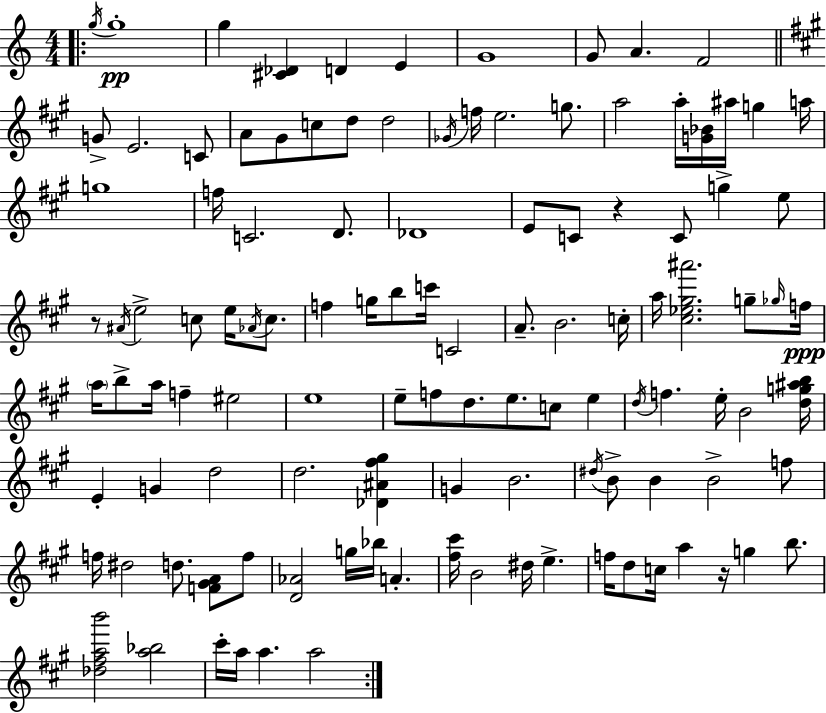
{
  \clef treble
  \numericTimeSignature
  \time 4/4
  \key a \minor
  \repeat volta 2 { \bar ".|:" \acciaccatura { g''16 }\pp g''1-. | g''4 <cis' des'>4 d'4 e'4 | g'1 | g'8 a'4. f'2 | \break \bar "||" \break \key a \major g'8-> e'2. c'8 | a'8 gis'8 c''8 d''8 d''2 | \acciaccatura { ges'16 } f''16 e''2. g''8. | a''2 a''16-. <g' bes'>16 ais''16 g''4 a''16 | \break g''1 | f''16 c'2. d'8. | des'1 | e'8 c'8 r4 c'8 g''4-> e''8 | \break r8 \acciaccatura { ais'16 } e''2-> c''8 e''16 \acciaccatura { aes'16 } c''8. | f''4 g''16 b''8 c'''16 c'2 | a'8.-- b'2. c''16-. | a''16 <cis'' ees'' gis'' ais'''>2. g''8-- \grace { ges''16 }\ppp f''16 | \break \parenthesize a''16 b''8-> a''16 f''4-- eis''2 | e''1 | e''8-- f''8 d''8. e''8. c''8 e''4 | \acciaccatura { d''16 } f''4. e''16-. b'2 <d'' g'' ais'' b''>16 | \break e'4-. g'4 d''2 | d''2. <des' ais' fis'' gis''>4 | g'4 b'2. | \acciaccatura { dis''16 } b'8-> b'4 b'2-> f''8 | \break f''16 dis''2 d''8. <f' gis' a'>8 f''8 | <d' aes'>2 g''16 bes''16 a'4.-. | <fis'' cis'''>16 b'2 dis''16 e''4.-> | f''16 d''8 c''16 a''4 r16 g''4 b''8. | \break <des'' fis'' a'' b'''>2 <a'' bes''>2 | cis'''16-. a''16 a''4. a''2 | }
}